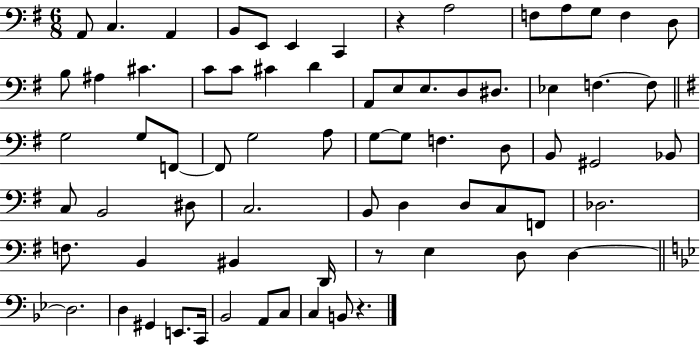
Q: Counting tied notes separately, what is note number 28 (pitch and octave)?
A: F3